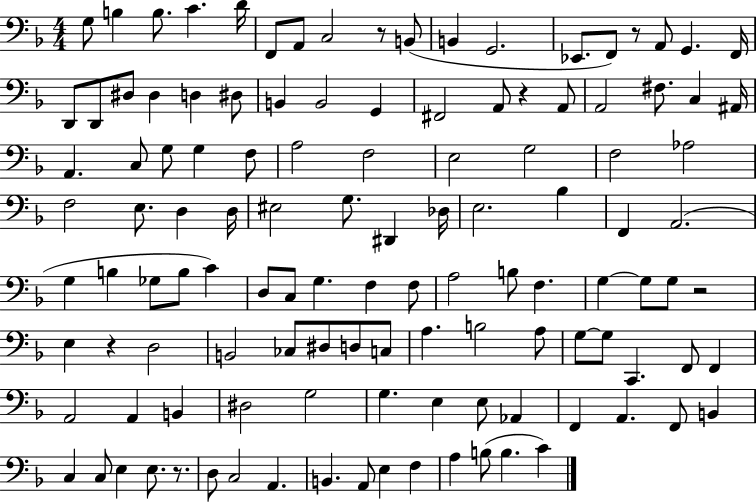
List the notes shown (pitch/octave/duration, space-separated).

G3/e B3/q B3/e. C4/q. D4/s F2/e A2/e C3/h R/e B2/e B2/q G2/h. Eb2/e. F2/e R/e A2/e G2/q. F2/s D2/e D2/e D#3/e D#3/q D3/q D#3/e B2/q B2/h G2/q F#2/h A2/e R/q A2/e A2/h F#3/e. C3/q A#2/s A2/q. C3/e G3/e G3/q F3/e A3/h F3/h E3/h G3/h F3/h Ab3/h F3/h E3/e. D3/q D3/s E#3/h G3/e. D#2/q Db3/s E3/h. Bb3/q F2/q A2/h. G3/q B3/q Gb3/e B3/e C4/q D3/e C3/e G3/q. F3/q F3/e A3/h B3/e F3/q. G3/q G3/e G3/e R/h E3/q R/q D3/h B2/h Cb3/e D#3/e D3/e C3/e A3/q. B3/h A3/e G3/e G3/e C2/q. F2/e F2/q A2/h A2/q B2/q D#3/h G3/h G3/q. E3/q E3/e Ab2/q F2/q A2/q. F2/e B2/q C3/q C3/e E3/q E3/e. R/e. D3/e C3/h A2/q. B2/q. A2/e E3/q F3/q A3/q B3/e B3/q. C4/q